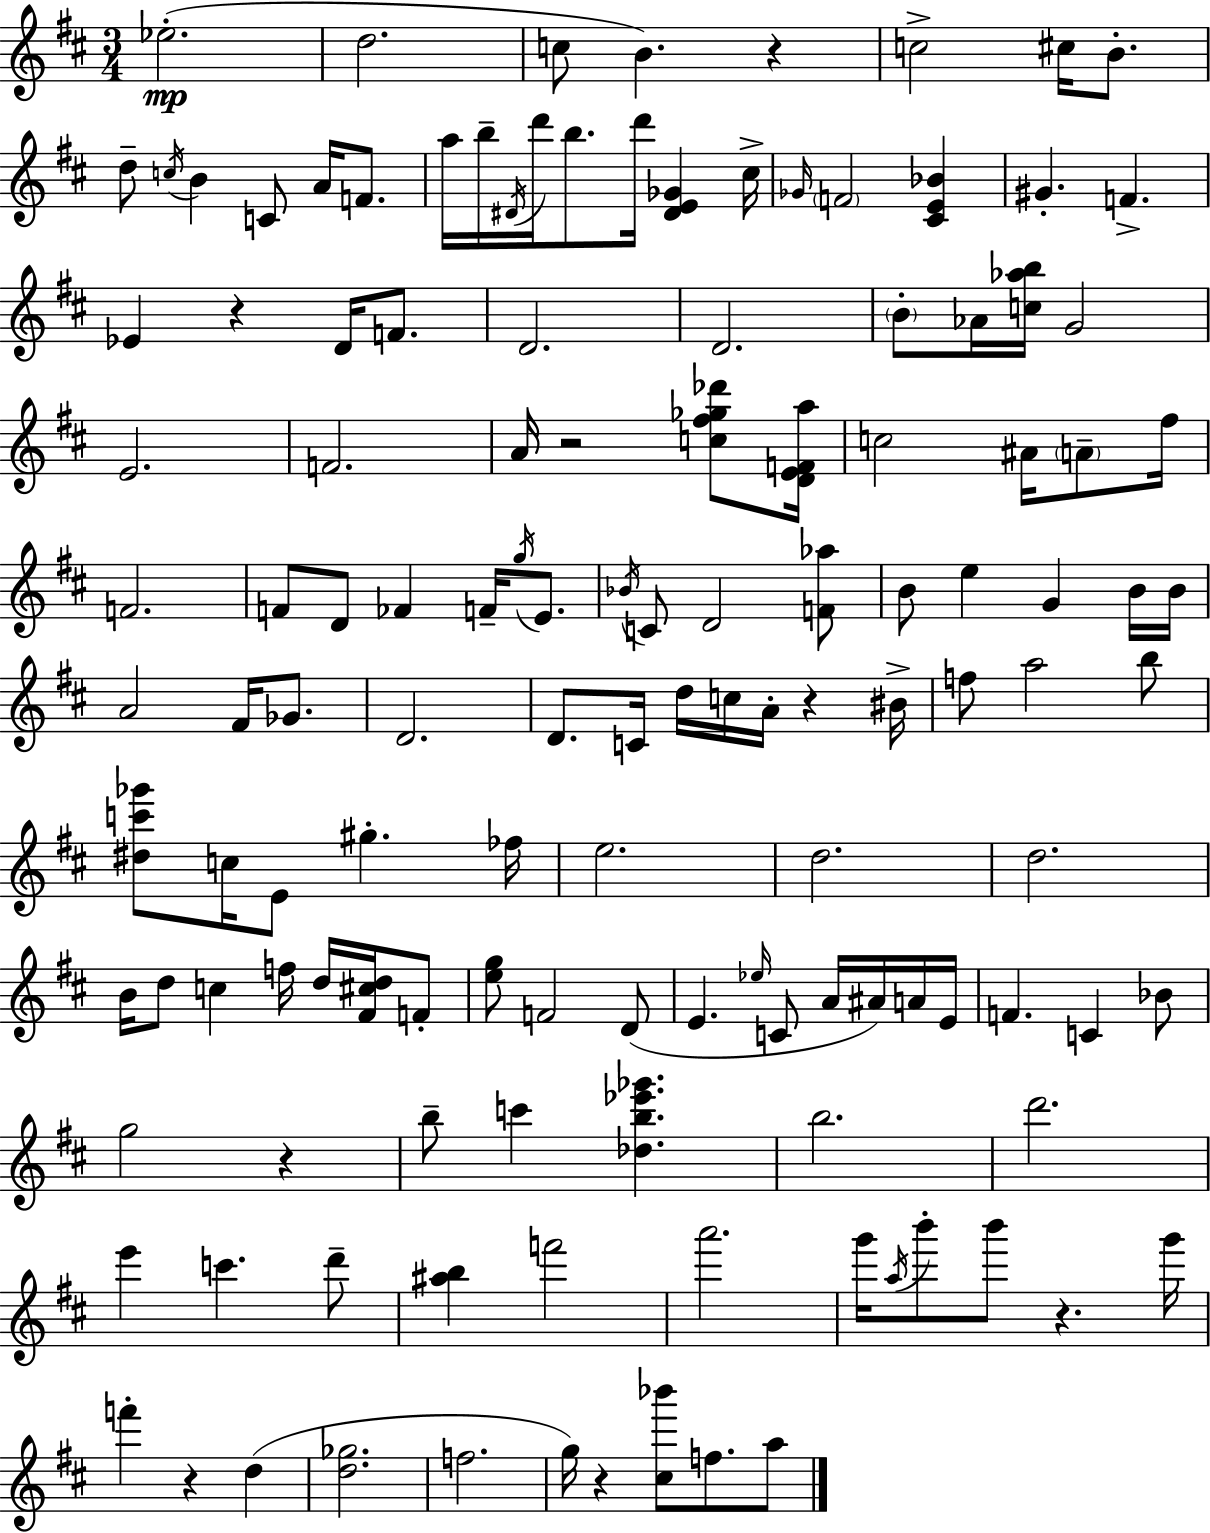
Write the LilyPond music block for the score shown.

{
  \clef treble
  \numericTimeSignature
  \time 3/4
  \key d \major
  ees''2.-.(\mp | d''2. | c''8 b'4.) r4 | c''2-> cis''16 b'8.-. | \break d''8-- \acciaccatura { c''16 } b'4 c'8 a'16 f'8. | a''16 b''16-- \acciaccatura { dis'16 } d'''16 b''8. d'''16 <dis' e' ges'>4 cis''16-> | \grace { ges'16 } \parenthesize f'2 <cis' e' bes'>4 | gis'4.-. f'4.-> | \break ees'4 r4 d'16 f'8. | d'2. | d'2. | \parenthesize b'8-. aes'16 <c'' aes'' b''>16 g'2 | \break e'2. | f'2. | a'16 r2 <c'' fis'' ges'' des'''>8 <d' e' f' a''>16 | c''2 ais'16 \parenthesize a'8-- fis''16 | \break f'2. | f'8 d'8 fes'4 f'16-- \acciaccatura { g''16 } e'8. | \acciaccatura { bes'16 } c'8 d'2 <f' aes''>8 | b'8 e''4 g'4 b'16 b'16 | \break a'2 fis'16 ges'8. | d'2. | d'8. c'16 d''16 c''16 a'16-. r4 bis'16-> | f''8 a''2 b''8 | \break <dis'' c''' ges'''>8 c''16 e'8 gis''4.-. fes''16 | e''2. | d''2. | d''2. | \break b'16 d''8 c''4 f''16 d''16 <fis' cis'' d''>16 f'8-. | <e'' g''>8 f'2 d'8( | e'4. \grace { ees''16 } c'8 a'16 ais'16) a'16 e'16 | f'4. c'4 bes'8 | \break g''2 r4 | b''8-- c'''4 <des'' b'' ees''' ges'''>4. | b''2. | d'''2. | \break e'''4 c'''4. d'''8-- | <ais'' b''>4 f'''2 | a'''2. | g'''16 \acciaccatura { a''16 } b'''8-. b'''8 r4. g'''16 | \break f'''4-. r4 d''4( | <d'' ges''>2. | f''2. | g''16) r4 <cis'' bes'''>8 f''8. a''8 | \break \bar "|."
}